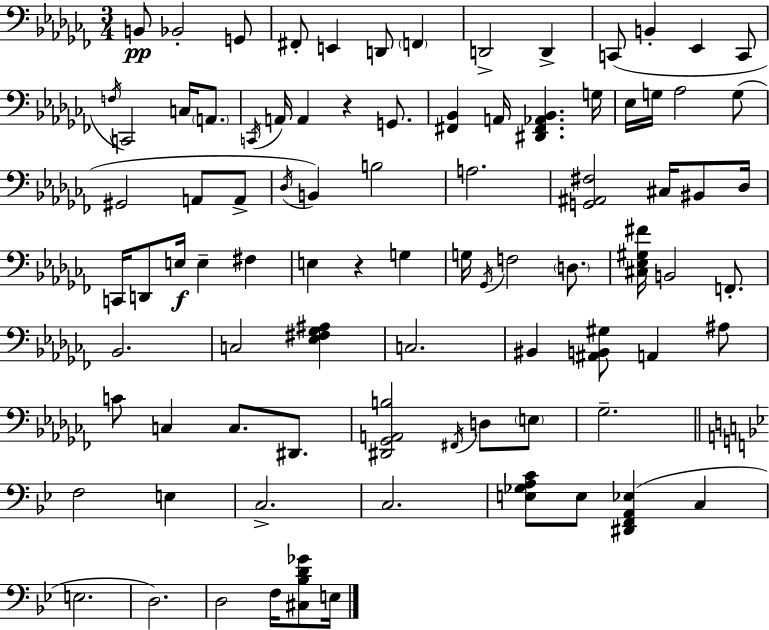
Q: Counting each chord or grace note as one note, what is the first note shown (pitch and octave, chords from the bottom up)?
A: B2